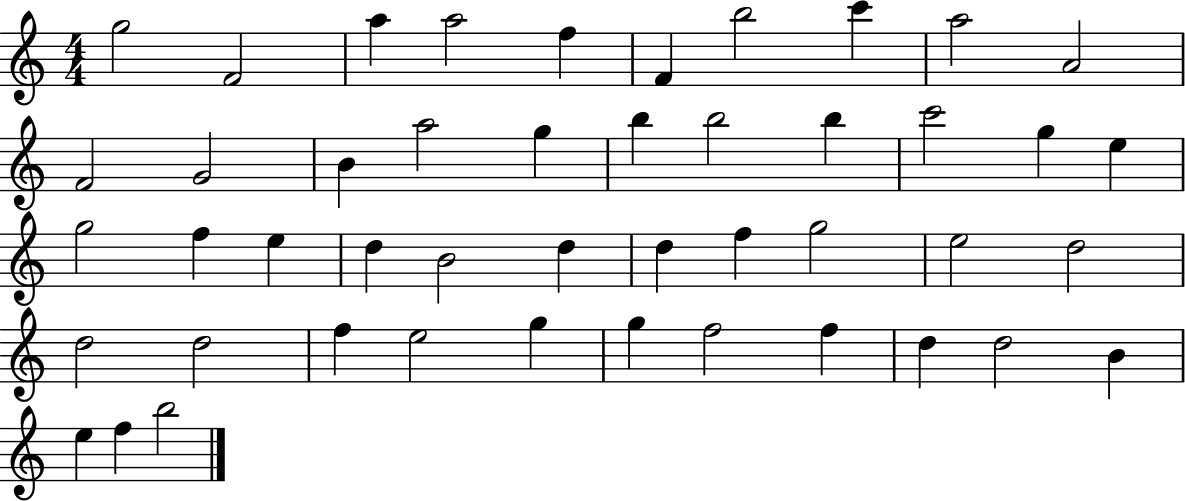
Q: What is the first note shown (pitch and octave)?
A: G5